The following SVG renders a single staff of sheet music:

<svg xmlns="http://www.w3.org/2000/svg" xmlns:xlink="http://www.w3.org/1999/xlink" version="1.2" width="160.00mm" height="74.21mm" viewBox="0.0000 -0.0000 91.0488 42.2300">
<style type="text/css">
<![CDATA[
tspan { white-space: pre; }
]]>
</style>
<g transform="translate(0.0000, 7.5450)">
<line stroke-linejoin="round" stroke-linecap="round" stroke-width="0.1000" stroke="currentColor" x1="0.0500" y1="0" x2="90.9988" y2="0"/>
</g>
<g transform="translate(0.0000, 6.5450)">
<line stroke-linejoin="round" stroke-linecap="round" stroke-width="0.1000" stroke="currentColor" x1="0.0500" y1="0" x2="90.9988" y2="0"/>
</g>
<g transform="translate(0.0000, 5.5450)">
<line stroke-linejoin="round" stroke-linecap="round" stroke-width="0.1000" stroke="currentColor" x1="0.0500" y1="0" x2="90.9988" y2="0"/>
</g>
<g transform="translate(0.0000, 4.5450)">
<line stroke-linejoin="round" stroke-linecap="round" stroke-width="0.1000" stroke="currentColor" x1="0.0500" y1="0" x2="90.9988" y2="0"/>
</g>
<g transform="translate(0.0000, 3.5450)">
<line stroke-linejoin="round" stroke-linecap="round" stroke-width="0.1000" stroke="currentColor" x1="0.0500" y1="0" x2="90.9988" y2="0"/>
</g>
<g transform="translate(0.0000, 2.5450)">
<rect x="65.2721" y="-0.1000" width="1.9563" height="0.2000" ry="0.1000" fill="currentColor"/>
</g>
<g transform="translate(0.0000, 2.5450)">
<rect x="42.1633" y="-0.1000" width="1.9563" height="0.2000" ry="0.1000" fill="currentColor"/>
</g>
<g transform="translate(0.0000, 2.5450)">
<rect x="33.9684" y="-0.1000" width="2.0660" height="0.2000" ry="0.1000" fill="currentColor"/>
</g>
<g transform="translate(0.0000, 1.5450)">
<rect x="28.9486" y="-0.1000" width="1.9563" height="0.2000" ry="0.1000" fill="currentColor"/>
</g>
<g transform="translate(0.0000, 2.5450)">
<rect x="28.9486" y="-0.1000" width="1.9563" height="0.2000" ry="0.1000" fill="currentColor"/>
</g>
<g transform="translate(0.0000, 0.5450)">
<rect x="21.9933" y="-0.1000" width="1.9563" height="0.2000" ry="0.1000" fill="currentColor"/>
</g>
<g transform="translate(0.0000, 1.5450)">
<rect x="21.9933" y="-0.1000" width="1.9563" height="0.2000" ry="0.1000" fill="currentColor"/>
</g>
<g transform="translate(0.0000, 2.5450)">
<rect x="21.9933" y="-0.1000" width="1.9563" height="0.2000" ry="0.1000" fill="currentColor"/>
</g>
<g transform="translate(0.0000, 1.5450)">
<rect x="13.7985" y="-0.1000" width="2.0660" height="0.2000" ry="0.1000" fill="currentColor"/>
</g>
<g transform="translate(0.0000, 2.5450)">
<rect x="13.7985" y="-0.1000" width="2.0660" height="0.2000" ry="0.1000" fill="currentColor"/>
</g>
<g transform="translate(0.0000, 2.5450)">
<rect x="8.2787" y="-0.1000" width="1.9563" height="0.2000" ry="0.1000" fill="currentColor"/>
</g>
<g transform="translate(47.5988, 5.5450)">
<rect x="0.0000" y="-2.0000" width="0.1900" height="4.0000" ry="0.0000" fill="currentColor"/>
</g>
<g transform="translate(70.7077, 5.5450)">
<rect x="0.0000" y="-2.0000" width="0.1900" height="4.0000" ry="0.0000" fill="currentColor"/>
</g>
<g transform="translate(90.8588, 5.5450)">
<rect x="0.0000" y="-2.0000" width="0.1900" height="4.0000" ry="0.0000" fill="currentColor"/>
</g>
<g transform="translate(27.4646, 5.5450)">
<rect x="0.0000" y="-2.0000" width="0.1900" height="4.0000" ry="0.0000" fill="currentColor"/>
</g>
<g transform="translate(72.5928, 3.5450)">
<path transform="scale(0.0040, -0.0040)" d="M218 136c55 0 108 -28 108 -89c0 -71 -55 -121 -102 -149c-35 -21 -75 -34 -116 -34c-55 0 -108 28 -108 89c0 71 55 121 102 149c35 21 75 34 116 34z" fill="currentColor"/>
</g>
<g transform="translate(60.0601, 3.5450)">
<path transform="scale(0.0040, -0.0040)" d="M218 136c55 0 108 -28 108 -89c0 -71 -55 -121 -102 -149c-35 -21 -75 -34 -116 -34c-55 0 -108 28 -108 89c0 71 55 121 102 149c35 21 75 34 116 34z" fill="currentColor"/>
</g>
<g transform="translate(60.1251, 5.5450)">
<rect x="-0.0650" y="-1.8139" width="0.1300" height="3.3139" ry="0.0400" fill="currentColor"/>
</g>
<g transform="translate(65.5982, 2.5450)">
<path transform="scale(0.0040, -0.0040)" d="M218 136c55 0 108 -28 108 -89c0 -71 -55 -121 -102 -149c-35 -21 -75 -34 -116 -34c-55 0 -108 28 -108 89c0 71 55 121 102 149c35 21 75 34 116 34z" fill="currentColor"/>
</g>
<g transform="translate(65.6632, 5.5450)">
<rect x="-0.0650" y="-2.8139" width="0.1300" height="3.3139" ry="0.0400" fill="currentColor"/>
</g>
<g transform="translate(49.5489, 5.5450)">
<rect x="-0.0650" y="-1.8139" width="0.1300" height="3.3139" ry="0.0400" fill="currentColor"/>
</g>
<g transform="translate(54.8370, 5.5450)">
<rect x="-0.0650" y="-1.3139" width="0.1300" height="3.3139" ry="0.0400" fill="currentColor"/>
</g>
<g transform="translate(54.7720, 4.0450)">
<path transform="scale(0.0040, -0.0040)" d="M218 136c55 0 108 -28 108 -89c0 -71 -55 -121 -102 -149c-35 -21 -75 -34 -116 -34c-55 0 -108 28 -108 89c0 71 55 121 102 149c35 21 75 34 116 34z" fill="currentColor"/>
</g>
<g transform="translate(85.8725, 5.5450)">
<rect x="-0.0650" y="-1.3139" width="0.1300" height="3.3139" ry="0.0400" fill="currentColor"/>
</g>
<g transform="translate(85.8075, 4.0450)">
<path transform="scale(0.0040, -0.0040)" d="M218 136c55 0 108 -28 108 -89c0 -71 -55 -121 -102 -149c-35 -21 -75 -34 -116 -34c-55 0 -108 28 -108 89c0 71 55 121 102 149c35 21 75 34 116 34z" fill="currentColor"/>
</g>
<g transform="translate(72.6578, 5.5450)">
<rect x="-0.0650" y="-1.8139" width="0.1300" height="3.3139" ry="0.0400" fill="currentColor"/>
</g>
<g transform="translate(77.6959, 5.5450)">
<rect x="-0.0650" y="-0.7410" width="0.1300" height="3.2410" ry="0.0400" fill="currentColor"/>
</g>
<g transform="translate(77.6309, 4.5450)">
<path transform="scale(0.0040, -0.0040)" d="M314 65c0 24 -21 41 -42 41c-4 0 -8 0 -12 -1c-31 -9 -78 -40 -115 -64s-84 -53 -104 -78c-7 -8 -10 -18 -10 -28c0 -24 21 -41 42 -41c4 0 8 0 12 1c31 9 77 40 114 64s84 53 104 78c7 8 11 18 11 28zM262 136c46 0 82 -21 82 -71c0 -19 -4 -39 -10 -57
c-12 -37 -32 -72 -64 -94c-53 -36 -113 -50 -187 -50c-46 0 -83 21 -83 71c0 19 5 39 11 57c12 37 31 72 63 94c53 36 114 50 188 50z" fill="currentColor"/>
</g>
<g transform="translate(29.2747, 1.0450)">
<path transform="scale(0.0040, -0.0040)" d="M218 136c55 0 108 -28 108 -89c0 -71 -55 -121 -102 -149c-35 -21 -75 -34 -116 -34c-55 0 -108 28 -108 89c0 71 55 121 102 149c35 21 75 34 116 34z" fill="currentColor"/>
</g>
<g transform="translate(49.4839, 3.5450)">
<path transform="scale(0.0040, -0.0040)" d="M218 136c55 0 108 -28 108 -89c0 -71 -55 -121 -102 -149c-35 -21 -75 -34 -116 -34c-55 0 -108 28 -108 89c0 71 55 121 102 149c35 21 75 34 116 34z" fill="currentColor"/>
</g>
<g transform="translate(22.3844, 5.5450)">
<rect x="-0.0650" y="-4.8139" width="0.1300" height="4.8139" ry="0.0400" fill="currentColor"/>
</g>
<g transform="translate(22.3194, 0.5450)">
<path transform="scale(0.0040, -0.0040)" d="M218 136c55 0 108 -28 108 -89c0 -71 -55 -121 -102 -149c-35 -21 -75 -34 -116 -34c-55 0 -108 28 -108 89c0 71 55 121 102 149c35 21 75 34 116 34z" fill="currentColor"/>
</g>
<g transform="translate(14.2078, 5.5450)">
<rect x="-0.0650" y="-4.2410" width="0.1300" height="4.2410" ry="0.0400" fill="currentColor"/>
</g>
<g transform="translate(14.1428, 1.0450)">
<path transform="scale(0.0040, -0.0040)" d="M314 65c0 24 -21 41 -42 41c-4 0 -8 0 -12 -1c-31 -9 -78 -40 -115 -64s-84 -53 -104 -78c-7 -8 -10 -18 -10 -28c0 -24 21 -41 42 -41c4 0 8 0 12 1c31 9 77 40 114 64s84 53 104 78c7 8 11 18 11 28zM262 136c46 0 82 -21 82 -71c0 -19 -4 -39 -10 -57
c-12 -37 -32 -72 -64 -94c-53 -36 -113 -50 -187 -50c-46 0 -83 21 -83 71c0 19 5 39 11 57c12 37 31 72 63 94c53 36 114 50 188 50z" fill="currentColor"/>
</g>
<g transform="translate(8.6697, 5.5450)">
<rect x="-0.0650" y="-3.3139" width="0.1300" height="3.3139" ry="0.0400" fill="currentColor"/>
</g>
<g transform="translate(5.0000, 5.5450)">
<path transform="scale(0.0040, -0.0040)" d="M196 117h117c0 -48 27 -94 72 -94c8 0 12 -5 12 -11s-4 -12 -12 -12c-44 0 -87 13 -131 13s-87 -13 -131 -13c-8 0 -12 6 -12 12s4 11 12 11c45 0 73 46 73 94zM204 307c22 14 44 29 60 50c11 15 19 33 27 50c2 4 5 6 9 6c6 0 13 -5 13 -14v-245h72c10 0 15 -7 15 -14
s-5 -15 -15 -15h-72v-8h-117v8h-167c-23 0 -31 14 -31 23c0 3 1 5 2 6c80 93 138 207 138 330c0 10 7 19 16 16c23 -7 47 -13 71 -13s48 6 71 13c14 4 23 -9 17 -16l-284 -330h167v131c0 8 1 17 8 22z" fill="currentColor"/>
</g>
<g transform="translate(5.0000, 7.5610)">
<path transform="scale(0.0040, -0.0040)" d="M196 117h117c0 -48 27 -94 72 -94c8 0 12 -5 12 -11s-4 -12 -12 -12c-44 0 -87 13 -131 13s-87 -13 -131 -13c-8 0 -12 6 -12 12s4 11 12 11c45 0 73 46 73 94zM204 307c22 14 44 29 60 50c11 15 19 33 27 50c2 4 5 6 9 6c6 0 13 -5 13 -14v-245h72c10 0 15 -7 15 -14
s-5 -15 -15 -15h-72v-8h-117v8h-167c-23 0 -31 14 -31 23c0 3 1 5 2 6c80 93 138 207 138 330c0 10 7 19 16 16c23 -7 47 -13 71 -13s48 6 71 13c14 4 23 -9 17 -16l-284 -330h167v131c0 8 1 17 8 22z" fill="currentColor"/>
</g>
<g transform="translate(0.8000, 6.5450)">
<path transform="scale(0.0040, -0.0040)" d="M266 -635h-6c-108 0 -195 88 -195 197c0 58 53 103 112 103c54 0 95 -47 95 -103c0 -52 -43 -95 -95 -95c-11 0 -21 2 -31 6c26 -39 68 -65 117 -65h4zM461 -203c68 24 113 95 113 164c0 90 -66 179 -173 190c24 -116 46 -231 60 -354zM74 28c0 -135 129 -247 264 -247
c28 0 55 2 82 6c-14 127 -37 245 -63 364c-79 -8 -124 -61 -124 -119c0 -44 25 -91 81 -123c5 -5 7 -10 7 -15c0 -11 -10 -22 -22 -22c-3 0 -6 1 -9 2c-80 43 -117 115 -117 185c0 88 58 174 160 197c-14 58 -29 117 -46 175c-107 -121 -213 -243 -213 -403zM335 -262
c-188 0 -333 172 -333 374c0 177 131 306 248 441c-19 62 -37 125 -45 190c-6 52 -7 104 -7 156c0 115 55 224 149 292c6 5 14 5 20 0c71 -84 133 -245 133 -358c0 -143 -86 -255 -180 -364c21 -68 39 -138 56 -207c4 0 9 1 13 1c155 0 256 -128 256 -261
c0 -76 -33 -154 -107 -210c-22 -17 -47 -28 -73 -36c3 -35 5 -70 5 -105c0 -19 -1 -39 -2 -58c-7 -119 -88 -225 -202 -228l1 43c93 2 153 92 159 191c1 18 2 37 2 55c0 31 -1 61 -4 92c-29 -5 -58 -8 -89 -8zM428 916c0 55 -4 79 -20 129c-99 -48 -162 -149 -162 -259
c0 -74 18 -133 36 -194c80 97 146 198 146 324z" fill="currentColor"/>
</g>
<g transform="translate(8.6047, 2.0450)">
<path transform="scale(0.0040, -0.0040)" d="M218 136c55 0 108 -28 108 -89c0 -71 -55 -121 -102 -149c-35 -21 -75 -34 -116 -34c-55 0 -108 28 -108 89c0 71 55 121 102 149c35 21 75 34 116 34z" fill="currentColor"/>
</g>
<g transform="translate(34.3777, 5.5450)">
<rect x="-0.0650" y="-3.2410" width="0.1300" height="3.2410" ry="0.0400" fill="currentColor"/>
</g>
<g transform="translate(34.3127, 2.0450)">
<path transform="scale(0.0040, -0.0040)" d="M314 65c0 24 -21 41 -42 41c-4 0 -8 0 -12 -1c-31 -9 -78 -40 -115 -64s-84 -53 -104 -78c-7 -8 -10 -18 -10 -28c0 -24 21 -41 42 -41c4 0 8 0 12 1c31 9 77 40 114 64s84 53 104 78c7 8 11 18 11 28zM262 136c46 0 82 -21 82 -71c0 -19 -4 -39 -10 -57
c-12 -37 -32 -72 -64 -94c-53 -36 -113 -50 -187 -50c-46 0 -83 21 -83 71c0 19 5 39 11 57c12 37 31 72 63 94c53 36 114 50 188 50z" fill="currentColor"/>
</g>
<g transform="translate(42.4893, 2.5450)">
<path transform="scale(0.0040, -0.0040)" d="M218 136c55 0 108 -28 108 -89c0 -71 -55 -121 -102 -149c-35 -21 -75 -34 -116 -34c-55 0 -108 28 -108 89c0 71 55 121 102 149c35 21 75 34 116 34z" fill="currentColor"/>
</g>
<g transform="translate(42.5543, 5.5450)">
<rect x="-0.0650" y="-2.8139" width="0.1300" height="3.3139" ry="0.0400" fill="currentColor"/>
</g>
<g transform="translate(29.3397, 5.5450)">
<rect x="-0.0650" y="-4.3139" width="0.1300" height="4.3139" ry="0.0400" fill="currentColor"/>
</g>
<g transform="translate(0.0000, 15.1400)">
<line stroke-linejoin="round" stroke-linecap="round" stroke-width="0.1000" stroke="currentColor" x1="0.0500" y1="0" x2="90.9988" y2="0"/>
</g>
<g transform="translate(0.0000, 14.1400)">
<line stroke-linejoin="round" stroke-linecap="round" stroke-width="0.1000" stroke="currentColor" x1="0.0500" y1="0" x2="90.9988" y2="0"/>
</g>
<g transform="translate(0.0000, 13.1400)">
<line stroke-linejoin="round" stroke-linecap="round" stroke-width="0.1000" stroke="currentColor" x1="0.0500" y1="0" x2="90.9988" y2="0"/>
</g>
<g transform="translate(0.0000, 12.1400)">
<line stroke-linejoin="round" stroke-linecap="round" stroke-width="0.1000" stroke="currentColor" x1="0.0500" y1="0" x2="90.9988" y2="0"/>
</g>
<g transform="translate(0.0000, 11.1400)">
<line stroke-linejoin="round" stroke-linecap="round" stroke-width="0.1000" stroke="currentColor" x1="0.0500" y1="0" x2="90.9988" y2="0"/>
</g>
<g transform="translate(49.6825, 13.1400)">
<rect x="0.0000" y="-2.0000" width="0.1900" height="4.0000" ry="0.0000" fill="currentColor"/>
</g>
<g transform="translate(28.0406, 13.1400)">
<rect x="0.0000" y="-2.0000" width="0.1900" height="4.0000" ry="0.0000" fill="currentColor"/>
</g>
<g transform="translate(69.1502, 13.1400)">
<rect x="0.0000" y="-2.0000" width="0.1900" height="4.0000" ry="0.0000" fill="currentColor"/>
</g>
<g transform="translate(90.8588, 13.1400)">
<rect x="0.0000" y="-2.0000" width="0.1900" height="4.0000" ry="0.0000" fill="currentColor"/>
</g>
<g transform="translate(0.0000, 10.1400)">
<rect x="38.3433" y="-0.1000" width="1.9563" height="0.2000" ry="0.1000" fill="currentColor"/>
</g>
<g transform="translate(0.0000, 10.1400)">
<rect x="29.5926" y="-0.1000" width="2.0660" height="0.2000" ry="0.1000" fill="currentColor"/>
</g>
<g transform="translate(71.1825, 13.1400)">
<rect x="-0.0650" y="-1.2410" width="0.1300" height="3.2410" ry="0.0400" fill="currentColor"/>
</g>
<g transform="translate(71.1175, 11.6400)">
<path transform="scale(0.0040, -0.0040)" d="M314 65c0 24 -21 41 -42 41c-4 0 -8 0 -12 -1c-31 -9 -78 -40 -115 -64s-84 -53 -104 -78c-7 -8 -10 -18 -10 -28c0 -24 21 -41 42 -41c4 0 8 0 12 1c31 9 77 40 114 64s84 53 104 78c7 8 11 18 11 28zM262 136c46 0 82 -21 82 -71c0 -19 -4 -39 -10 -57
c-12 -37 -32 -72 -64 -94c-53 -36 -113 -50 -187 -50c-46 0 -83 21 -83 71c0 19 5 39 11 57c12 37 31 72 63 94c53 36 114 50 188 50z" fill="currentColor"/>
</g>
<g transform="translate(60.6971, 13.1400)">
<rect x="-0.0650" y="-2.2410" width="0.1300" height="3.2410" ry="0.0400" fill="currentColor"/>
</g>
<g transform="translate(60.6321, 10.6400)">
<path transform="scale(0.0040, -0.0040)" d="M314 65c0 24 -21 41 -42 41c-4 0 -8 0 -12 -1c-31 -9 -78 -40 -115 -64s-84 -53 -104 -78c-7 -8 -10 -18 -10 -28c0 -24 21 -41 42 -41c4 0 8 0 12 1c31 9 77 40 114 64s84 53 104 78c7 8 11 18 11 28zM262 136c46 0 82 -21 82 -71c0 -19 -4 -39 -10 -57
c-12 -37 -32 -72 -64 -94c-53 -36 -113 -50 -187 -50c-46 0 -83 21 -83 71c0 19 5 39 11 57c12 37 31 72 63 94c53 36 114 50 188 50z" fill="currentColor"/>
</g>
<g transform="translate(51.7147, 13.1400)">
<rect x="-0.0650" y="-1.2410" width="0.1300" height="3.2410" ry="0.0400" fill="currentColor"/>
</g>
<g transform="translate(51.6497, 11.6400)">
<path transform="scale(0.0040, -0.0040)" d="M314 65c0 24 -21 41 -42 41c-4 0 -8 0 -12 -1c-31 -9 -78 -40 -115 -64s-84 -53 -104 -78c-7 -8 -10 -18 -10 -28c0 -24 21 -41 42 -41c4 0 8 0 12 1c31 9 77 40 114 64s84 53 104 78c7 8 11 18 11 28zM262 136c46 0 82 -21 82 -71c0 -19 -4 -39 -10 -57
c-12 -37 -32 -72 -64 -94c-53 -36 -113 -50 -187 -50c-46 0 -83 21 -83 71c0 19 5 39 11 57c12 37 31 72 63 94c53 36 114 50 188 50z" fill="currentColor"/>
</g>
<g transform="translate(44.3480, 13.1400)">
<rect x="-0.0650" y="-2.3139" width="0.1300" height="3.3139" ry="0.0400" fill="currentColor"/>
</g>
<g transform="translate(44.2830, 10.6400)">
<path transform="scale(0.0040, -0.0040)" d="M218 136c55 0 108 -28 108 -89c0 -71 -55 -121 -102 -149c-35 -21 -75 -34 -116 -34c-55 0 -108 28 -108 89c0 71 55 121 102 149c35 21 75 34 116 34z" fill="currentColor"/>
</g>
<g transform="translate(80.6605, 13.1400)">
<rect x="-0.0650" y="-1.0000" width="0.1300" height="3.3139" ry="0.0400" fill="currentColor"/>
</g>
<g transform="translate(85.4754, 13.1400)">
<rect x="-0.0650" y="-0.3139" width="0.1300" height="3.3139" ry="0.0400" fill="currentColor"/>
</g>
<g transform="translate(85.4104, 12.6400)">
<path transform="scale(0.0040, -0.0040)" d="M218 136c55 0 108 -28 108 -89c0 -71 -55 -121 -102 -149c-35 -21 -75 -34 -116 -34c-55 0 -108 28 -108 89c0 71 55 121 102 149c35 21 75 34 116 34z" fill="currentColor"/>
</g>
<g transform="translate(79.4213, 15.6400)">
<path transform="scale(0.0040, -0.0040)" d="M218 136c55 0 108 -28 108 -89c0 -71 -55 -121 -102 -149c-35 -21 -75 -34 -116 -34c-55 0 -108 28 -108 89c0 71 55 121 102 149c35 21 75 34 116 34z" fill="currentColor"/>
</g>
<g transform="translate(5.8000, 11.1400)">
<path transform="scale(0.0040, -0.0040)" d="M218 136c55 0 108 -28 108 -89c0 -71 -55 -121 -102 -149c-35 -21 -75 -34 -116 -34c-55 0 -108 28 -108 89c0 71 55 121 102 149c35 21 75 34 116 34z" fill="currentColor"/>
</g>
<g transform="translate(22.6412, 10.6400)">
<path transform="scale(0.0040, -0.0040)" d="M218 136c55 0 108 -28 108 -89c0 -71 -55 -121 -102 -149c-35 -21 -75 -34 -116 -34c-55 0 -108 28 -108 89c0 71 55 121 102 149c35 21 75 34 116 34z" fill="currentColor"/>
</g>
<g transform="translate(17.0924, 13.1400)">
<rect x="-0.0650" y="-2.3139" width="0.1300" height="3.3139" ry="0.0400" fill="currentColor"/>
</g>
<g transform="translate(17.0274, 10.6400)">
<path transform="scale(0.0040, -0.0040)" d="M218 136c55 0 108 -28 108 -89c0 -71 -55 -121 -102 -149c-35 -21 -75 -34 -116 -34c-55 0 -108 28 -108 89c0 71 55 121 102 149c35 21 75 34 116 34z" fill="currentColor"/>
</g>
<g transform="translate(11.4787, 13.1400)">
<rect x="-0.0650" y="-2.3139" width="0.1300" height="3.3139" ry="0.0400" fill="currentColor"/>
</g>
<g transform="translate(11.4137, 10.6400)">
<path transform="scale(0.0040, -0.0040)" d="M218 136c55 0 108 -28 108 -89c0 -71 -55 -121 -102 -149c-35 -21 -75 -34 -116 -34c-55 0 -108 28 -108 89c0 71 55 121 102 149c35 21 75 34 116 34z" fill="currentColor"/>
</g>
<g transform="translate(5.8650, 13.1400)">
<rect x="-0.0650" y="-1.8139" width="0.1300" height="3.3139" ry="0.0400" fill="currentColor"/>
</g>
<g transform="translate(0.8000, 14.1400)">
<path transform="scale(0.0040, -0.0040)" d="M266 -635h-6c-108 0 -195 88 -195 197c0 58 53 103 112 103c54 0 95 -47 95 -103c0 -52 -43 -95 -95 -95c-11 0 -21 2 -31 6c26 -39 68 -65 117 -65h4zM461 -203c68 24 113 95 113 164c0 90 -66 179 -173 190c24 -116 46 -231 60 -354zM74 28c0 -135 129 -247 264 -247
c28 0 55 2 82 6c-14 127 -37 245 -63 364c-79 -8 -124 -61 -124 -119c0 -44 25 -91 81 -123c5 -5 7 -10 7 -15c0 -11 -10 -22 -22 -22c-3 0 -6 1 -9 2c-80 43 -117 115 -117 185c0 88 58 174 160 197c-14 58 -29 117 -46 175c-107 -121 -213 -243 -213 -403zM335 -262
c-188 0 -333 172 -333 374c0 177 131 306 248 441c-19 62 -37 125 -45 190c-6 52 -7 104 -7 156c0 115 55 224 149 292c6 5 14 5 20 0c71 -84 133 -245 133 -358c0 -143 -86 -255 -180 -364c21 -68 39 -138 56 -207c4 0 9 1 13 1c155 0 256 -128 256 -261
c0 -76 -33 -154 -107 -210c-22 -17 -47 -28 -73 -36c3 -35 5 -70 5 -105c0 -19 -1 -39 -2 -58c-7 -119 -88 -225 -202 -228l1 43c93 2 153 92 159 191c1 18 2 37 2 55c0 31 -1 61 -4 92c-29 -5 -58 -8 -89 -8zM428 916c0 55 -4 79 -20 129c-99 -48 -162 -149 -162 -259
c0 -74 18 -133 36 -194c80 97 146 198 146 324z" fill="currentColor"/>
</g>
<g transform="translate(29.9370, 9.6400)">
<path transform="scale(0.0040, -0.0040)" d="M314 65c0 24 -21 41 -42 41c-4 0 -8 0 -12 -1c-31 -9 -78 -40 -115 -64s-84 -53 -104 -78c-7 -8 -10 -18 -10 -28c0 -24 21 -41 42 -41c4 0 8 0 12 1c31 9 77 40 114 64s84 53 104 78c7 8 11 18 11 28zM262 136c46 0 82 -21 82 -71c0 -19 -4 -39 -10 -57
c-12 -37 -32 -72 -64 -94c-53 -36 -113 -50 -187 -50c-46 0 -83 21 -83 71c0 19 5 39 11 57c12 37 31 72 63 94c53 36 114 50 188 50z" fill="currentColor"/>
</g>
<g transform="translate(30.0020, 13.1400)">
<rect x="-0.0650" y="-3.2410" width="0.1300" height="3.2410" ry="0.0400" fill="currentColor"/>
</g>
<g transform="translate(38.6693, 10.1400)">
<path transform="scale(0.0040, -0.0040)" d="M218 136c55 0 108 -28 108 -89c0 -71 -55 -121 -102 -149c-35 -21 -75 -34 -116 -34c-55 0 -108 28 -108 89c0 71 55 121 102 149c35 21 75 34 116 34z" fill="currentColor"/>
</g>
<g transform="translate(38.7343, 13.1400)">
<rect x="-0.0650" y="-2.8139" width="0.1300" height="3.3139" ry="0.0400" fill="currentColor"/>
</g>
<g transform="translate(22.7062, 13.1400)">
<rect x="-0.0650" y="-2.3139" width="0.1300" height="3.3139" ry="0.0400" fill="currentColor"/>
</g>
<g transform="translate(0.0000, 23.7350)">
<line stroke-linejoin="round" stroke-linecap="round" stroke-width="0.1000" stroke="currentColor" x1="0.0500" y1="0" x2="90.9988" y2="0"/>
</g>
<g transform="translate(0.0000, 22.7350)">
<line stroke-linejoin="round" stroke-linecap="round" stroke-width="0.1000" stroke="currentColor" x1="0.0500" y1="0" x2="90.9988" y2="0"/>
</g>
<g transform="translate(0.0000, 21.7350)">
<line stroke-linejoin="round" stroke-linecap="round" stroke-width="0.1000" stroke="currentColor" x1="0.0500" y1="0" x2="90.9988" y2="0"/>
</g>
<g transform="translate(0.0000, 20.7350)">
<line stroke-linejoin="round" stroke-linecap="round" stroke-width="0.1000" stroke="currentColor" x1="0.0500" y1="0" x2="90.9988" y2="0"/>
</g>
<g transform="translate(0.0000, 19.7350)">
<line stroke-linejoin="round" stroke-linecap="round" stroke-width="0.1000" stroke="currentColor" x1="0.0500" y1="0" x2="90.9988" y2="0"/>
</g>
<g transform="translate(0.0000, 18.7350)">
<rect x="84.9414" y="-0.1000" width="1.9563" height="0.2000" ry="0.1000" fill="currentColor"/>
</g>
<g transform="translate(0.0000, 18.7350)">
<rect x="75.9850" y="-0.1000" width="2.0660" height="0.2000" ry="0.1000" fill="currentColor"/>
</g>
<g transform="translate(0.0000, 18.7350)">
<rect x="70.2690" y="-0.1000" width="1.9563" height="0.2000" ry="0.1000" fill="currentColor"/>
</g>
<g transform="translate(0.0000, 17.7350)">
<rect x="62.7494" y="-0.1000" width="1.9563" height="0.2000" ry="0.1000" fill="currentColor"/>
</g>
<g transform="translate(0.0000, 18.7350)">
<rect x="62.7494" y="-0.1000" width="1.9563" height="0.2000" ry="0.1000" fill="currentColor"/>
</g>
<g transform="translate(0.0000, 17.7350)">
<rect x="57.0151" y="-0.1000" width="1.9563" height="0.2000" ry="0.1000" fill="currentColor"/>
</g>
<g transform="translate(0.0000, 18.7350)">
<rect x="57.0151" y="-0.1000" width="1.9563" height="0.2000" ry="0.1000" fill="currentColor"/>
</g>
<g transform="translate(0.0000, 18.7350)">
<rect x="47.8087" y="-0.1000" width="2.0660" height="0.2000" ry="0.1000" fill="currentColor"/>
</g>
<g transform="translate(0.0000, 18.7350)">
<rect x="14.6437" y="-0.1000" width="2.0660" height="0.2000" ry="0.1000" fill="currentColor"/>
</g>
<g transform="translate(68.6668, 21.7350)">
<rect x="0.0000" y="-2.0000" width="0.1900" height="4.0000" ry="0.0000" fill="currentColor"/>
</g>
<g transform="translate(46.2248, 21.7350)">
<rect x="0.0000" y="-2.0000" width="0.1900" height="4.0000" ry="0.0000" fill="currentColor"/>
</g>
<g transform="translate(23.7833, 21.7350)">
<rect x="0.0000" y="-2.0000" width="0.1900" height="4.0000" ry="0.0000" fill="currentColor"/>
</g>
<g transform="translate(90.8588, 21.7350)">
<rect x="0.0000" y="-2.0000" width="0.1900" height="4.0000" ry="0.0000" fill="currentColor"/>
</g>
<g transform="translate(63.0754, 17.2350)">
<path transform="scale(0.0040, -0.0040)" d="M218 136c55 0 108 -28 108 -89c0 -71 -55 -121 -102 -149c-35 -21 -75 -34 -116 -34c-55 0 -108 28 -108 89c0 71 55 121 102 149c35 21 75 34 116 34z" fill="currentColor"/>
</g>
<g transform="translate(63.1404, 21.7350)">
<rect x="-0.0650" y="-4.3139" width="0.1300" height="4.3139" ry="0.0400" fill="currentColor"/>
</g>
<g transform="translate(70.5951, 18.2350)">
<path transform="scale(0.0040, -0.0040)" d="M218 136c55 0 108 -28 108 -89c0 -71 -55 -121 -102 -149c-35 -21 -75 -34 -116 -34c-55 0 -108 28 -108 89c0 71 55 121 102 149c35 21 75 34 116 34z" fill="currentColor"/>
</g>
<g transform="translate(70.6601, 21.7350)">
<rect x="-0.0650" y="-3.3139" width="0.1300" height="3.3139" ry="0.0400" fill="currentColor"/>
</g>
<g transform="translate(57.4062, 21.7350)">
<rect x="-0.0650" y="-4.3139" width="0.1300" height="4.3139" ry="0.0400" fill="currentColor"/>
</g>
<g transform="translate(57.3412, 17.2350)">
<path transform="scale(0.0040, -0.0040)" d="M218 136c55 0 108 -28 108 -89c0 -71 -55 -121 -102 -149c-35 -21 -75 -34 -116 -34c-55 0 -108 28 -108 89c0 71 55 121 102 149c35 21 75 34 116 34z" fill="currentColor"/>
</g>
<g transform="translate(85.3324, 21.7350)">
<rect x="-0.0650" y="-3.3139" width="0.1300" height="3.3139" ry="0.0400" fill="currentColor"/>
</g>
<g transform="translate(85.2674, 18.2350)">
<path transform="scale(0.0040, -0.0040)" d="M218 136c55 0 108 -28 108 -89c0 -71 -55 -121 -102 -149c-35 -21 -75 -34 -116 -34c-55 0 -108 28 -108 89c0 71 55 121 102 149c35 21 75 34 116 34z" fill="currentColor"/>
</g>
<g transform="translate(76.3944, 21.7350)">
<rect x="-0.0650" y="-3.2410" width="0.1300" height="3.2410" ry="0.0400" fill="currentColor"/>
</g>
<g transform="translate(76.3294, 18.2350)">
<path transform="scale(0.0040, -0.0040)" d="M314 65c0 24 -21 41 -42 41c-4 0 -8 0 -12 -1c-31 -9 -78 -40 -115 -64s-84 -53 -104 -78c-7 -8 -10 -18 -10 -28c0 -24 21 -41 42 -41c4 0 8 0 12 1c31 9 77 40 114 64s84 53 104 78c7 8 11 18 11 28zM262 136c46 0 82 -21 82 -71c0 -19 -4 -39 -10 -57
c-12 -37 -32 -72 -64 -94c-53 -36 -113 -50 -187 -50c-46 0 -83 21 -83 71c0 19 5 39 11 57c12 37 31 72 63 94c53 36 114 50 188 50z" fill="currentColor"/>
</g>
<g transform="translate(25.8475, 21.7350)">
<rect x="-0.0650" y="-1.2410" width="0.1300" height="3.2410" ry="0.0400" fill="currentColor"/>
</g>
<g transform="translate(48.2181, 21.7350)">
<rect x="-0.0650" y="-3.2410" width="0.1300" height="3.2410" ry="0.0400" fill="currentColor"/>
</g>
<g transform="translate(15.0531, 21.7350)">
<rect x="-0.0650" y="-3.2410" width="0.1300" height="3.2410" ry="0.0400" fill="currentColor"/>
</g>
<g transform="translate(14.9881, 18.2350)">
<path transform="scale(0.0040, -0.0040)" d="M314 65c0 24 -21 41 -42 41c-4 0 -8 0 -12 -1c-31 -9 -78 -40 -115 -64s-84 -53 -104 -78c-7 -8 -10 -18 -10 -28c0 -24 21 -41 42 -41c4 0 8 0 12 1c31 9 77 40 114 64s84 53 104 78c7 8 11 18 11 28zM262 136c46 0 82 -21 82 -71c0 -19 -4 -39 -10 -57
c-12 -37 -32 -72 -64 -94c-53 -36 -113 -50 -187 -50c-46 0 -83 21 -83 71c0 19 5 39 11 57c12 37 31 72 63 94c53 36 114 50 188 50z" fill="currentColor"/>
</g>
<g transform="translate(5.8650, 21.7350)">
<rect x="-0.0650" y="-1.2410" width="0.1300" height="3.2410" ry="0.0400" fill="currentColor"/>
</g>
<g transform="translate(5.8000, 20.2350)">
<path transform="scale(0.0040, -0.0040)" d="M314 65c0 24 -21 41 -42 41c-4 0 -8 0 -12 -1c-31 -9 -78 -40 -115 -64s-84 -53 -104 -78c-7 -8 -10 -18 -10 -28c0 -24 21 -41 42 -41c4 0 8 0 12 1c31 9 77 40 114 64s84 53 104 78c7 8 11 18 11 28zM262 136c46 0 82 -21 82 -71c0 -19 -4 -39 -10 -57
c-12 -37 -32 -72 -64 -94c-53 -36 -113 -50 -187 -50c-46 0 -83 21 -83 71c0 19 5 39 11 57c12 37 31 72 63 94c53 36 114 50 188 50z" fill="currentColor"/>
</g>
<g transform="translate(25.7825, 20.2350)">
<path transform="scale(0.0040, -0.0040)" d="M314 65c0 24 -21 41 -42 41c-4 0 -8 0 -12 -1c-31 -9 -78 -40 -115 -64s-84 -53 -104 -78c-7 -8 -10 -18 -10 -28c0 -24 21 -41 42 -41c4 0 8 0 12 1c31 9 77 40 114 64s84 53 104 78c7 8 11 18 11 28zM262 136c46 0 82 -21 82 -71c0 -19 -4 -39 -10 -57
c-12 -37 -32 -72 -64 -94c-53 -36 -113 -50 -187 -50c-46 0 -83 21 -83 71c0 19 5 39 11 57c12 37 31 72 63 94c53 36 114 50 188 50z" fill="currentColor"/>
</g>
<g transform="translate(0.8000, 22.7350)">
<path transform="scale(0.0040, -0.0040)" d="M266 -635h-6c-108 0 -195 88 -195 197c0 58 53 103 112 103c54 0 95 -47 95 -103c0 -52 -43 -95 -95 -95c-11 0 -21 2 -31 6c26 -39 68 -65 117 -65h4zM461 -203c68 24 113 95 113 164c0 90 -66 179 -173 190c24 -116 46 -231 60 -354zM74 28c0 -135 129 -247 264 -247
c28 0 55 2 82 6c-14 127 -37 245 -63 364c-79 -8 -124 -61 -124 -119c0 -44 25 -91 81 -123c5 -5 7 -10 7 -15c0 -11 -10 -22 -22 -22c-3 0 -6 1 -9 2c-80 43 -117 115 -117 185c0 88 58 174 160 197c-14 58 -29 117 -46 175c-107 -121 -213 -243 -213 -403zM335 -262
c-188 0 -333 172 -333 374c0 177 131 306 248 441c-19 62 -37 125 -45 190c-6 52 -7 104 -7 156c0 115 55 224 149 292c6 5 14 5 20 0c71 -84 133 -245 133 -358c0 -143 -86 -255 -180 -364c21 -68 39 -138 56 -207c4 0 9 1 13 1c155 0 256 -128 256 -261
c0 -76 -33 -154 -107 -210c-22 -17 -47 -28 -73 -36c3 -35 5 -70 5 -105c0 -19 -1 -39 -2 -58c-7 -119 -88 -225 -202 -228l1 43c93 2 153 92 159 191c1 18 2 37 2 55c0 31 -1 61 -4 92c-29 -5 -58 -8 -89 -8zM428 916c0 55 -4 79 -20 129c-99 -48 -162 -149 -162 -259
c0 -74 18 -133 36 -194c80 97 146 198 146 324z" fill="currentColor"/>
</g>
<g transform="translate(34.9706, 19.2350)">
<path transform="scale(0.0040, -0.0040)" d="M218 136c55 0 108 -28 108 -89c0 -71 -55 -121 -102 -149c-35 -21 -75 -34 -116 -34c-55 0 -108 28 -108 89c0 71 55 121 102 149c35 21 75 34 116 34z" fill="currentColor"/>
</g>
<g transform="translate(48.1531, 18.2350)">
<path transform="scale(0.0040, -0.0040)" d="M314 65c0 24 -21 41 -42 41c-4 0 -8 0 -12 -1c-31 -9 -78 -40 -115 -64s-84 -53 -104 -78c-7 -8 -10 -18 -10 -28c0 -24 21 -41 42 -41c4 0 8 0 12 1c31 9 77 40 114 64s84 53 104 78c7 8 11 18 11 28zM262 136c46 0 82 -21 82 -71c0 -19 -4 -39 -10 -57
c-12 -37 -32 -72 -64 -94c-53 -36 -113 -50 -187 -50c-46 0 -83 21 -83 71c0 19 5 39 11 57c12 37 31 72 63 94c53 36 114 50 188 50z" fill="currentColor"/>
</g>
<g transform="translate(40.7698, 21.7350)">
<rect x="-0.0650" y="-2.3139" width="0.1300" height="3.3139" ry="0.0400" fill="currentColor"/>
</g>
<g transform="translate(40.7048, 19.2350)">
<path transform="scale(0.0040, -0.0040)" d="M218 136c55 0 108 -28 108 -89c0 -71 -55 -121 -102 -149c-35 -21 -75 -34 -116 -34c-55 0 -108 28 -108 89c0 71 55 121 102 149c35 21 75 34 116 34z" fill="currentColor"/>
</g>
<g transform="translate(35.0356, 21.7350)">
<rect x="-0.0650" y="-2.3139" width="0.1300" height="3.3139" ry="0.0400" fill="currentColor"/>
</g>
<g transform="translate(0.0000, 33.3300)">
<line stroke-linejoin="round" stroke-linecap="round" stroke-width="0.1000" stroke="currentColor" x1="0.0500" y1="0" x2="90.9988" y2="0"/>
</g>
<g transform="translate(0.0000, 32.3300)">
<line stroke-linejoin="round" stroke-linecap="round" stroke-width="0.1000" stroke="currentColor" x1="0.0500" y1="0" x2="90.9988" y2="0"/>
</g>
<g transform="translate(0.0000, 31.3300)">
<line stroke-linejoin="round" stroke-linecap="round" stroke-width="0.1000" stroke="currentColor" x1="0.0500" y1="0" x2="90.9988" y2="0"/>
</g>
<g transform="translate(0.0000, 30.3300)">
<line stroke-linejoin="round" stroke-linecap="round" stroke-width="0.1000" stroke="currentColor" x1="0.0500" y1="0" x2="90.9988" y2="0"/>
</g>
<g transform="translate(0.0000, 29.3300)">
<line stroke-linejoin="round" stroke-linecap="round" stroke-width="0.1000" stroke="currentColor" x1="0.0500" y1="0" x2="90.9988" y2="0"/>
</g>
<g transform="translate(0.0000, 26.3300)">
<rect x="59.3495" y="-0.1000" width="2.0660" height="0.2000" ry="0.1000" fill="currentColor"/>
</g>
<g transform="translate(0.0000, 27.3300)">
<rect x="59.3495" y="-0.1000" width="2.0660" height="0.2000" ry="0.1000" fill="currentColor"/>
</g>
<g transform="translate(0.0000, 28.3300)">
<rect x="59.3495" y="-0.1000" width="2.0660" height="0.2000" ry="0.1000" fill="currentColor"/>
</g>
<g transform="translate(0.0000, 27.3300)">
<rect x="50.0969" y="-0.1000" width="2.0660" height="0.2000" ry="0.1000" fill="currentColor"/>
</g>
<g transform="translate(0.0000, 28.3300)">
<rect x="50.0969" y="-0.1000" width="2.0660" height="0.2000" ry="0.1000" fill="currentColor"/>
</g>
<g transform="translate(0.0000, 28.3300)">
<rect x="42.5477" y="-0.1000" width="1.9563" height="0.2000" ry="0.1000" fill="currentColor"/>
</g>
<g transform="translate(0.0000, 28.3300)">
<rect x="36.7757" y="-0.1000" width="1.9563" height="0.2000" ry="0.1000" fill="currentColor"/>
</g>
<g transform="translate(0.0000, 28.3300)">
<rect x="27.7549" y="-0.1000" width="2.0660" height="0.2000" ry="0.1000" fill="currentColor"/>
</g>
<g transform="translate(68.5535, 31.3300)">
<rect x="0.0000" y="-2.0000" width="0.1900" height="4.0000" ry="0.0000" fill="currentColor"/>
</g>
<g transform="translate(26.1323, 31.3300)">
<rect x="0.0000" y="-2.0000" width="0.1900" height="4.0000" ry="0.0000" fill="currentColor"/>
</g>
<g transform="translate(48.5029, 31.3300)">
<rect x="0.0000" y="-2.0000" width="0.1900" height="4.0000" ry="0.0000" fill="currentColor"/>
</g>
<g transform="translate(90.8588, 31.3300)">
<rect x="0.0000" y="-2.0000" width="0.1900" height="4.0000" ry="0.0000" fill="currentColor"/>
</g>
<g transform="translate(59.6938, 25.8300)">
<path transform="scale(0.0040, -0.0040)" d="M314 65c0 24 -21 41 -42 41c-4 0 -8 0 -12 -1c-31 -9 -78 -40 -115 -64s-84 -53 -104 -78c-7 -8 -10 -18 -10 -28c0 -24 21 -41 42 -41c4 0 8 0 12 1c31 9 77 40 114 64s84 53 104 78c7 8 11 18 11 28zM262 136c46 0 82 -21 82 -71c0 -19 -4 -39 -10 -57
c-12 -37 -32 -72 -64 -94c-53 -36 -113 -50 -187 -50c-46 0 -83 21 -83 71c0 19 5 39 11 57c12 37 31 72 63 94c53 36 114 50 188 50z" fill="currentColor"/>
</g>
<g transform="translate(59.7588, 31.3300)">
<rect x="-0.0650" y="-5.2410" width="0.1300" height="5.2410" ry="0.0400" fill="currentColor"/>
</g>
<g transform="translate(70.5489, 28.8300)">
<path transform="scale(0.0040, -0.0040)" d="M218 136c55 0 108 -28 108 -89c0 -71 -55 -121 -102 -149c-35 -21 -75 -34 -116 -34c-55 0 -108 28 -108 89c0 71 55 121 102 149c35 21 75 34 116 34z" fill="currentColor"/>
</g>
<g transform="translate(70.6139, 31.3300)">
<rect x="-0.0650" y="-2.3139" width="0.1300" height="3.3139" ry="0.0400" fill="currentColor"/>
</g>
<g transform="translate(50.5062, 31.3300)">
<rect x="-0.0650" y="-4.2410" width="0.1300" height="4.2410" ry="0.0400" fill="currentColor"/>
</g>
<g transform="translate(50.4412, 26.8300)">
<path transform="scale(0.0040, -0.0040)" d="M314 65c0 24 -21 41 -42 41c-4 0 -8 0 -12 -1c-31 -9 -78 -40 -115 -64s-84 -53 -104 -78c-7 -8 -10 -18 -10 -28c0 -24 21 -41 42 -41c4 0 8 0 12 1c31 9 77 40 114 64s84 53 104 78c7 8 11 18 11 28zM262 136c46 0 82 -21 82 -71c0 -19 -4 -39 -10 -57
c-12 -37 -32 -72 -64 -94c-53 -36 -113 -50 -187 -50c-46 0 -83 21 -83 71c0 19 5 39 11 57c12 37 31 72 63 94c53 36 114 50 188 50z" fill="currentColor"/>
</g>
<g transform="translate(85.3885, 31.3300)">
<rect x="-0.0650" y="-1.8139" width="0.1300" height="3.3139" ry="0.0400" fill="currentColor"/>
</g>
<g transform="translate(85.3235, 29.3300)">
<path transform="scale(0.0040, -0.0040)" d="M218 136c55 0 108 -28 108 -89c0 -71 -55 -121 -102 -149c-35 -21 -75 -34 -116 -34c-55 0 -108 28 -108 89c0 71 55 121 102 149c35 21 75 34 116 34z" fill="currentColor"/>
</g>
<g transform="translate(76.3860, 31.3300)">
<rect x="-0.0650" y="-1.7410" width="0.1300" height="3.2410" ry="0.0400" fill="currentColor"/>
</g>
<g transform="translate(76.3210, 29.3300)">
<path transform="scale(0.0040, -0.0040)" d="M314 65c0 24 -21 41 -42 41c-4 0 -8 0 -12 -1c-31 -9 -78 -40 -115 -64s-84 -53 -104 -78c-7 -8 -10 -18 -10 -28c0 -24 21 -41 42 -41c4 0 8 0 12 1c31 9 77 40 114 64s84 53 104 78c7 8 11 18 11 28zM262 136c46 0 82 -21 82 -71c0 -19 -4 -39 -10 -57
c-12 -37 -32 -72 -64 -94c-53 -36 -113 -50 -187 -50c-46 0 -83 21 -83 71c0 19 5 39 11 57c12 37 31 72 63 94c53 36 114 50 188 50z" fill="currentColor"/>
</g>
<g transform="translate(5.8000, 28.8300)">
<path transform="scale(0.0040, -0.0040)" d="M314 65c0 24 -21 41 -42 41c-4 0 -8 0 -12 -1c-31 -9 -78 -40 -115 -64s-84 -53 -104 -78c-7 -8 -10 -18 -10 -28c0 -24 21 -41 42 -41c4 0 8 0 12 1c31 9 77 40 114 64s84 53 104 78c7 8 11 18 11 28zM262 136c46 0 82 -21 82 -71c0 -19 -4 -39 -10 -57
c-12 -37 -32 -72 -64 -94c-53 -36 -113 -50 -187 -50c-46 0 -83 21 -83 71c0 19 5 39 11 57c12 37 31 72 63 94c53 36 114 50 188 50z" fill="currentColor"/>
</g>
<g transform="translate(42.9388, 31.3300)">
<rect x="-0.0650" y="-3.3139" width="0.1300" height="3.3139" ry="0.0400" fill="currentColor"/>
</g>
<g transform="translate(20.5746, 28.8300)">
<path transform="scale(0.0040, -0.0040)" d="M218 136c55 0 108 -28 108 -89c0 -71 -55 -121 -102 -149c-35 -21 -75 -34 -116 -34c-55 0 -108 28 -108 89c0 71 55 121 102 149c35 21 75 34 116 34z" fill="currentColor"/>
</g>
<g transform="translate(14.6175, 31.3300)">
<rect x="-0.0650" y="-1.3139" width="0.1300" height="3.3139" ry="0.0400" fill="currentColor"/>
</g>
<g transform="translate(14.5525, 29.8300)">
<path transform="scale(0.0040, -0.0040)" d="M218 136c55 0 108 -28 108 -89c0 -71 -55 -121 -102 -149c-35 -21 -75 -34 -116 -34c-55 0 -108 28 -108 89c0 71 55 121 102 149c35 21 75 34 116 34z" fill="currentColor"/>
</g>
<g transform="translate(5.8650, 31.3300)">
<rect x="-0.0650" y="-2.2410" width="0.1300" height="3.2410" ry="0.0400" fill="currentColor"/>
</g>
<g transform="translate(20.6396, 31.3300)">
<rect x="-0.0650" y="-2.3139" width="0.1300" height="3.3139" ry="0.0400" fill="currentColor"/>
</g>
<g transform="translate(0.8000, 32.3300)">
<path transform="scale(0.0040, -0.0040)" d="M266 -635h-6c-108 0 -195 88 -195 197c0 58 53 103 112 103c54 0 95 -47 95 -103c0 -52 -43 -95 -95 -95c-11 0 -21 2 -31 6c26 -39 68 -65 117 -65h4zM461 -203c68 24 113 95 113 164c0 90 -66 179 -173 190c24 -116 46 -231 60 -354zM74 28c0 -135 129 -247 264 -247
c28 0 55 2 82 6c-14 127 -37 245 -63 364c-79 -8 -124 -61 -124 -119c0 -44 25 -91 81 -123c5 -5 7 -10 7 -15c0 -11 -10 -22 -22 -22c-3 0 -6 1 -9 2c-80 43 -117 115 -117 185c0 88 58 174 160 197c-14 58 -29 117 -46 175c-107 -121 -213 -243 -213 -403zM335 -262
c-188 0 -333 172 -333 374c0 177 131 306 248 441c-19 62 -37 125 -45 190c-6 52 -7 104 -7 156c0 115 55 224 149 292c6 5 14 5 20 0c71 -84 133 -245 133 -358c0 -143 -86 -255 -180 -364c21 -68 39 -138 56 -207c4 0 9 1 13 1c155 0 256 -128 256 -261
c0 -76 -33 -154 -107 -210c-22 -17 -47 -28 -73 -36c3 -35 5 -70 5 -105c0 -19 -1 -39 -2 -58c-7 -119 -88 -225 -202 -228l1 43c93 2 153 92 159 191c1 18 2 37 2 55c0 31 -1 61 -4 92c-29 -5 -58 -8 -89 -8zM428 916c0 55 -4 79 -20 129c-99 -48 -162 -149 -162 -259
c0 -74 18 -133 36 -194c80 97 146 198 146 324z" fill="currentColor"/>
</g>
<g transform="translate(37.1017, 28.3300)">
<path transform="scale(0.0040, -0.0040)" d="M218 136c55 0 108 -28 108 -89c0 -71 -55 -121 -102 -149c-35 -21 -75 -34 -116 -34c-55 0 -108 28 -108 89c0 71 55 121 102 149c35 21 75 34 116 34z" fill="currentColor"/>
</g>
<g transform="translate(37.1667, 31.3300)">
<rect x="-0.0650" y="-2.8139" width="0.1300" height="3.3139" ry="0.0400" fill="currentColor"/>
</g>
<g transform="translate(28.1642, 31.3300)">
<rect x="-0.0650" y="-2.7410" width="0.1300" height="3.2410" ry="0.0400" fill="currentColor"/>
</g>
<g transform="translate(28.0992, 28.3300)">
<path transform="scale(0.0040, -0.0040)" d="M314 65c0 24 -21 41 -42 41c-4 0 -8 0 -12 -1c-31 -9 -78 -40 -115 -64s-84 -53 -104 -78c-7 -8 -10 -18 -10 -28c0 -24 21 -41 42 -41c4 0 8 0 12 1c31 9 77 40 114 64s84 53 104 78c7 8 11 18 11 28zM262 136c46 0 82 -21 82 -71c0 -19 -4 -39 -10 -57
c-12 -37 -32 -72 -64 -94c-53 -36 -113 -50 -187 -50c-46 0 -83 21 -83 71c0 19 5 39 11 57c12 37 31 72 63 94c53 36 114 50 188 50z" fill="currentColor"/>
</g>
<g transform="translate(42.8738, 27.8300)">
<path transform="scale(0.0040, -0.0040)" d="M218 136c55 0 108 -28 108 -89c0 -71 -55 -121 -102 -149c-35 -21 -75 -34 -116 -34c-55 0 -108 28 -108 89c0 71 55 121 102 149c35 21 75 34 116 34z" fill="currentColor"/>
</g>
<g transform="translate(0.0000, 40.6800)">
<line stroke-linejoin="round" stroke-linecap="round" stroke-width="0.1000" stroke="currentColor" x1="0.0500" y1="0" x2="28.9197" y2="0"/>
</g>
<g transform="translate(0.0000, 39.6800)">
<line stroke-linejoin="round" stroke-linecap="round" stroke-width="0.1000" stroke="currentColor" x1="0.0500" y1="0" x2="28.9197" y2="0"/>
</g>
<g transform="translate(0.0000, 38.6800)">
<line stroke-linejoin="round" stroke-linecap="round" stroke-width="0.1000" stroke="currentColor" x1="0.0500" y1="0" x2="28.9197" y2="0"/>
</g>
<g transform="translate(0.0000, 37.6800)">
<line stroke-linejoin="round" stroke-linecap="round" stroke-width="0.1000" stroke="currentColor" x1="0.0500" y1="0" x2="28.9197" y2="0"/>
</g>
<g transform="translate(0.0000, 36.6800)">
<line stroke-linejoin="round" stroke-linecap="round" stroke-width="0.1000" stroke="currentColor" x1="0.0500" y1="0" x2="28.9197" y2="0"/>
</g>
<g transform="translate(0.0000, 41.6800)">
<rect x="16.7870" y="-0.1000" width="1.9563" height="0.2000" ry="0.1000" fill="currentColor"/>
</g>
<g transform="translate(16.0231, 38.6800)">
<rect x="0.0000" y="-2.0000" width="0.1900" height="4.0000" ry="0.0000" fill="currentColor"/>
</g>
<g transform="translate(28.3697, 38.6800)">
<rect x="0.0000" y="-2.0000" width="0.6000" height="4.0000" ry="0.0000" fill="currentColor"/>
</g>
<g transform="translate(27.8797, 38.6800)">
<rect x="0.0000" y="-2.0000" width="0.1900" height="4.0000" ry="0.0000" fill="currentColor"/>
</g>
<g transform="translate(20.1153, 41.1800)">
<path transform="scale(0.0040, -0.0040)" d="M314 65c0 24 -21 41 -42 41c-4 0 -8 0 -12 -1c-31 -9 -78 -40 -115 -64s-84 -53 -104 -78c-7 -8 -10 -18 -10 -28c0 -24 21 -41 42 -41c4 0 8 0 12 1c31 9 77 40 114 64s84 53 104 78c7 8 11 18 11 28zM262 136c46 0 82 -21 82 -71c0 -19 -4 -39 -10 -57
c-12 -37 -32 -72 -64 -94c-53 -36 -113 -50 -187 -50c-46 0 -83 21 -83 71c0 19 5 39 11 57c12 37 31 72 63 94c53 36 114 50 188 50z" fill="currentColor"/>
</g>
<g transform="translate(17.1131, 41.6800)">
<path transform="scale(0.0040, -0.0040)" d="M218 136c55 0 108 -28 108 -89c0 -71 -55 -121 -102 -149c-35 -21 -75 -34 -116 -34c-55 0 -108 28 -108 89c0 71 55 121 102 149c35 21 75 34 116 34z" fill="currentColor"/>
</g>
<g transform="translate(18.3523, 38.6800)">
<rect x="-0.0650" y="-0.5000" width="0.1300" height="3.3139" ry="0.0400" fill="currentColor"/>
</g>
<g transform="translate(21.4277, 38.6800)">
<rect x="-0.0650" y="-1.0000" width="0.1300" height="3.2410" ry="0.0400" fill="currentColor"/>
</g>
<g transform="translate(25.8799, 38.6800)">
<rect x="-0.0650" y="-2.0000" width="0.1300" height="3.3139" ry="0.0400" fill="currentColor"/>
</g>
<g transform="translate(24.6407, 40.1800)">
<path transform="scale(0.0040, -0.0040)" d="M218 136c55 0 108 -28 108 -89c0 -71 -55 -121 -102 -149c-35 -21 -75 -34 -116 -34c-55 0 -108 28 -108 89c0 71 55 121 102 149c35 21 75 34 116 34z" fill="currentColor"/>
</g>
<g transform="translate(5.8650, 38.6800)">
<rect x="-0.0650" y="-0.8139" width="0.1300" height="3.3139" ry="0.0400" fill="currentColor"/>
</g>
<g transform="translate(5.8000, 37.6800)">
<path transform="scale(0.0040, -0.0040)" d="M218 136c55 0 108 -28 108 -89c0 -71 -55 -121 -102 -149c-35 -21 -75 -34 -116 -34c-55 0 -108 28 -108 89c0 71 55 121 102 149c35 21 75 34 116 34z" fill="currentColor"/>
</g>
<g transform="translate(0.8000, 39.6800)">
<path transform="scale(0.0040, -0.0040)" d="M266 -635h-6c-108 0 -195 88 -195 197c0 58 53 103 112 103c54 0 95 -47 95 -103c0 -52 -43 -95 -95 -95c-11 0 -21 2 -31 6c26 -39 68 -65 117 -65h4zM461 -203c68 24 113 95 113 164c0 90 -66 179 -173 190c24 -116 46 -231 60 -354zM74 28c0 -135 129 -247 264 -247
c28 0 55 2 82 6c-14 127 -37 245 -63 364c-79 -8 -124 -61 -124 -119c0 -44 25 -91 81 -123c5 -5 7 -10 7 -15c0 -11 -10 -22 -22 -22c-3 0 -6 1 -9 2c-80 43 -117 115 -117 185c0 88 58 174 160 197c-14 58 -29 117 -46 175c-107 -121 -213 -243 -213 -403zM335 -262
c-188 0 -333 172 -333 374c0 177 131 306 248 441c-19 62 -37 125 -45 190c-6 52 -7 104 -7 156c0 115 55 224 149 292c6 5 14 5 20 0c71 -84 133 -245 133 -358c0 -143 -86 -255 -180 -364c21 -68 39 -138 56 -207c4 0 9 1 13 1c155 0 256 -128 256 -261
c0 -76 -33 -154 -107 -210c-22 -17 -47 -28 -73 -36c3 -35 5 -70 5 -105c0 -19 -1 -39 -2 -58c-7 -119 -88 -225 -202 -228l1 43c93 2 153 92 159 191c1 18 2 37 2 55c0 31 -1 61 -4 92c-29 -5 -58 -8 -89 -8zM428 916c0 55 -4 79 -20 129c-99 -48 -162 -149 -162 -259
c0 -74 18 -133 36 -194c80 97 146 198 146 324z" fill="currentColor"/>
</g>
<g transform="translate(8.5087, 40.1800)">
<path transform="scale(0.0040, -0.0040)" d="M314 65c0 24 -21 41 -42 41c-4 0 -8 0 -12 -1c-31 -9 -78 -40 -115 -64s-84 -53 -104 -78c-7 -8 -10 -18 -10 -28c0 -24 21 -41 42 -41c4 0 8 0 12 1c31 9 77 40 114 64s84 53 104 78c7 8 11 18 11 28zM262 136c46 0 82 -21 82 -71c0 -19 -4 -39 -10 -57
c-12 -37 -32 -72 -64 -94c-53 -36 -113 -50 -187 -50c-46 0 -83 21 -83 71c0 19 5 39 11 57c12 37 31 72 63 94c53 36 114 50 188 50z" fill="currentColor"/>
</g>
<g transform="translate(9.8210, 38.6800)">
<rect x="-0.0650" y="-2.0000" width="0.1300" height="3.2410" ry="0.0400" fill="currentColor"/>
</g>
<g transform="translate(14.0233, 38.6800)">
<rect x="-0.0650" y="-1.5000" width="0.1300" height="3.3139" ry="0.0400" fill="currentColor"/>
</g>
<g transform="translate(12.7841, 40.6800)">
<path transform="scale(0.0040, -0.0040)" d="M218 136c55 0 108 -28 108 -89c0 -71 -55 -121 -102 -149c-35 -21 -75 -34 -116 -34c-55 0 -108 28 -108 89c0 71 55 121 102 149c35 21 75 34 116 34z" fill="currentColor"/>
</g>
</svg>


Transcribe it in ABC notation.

X:1
T:
M:4/4
L:1/8
K:C
b2 d'4 e'2 | d'2 b4 a2 | f2 e2 f2 a2 | f2 d4 e2 |
f2 g2 g2 g2 | b4 a2 g2 | e4 g4 | e4 D2 c2 |
e4 b4 | e4 g2 g2 | b4 d'2 d'2 | b2 b4 b2 |
g4 e2 g2 | a4 a2 b2 | d'4 f'4 | g2 f4 f2 |
d2 F4 E2 | C2 D4 F2 |]